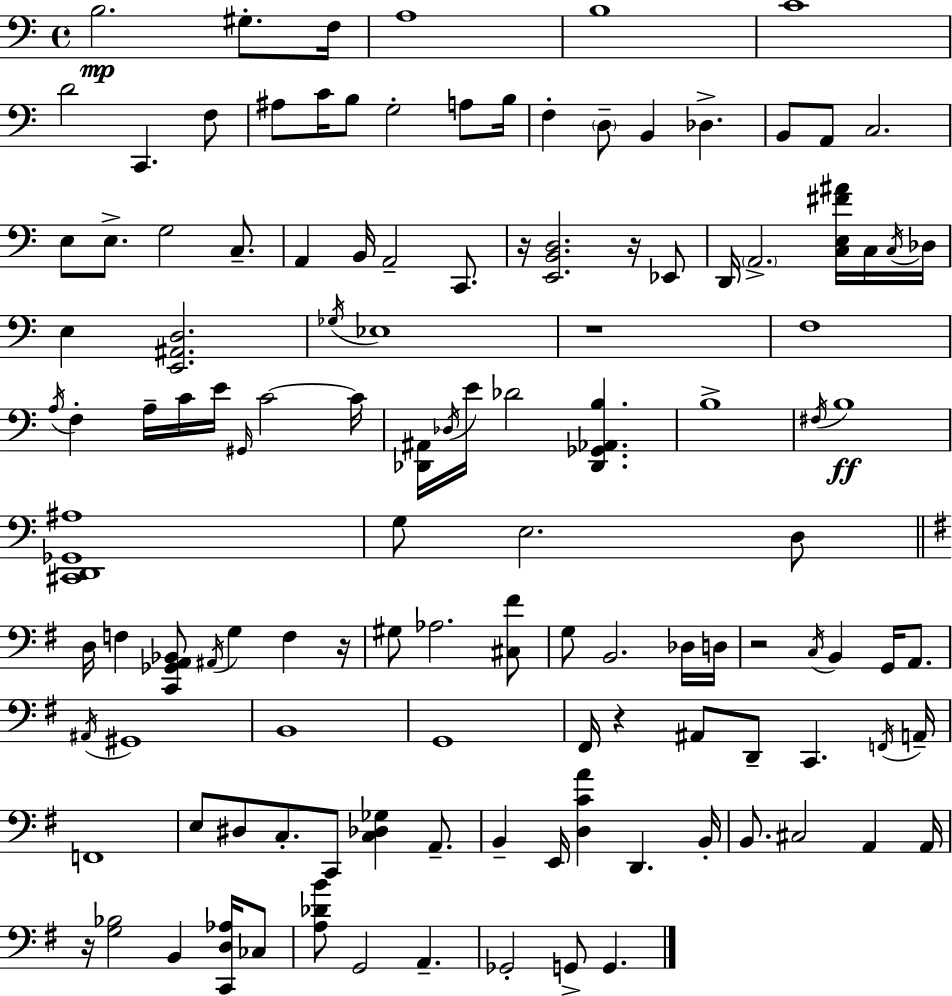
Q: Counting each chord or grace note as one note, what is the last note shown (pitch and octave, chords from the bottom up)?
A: G2